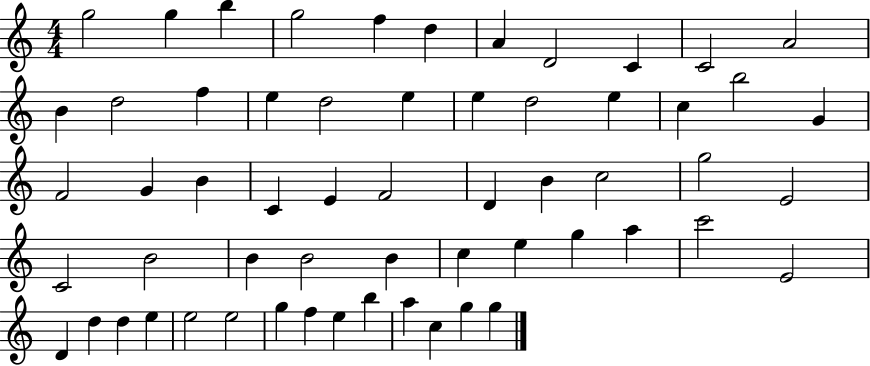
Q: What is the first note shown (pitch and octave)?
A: G5